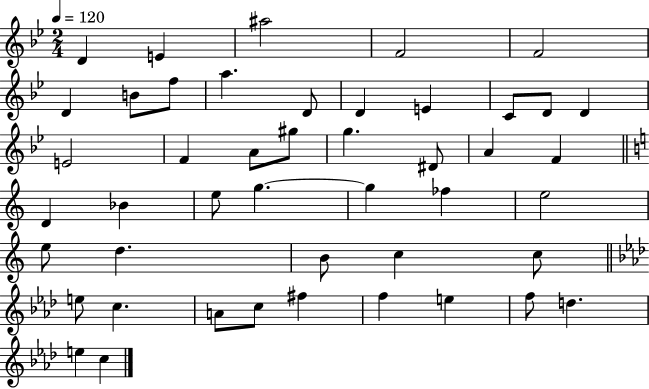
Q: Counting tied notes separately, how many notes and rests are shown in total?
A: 46